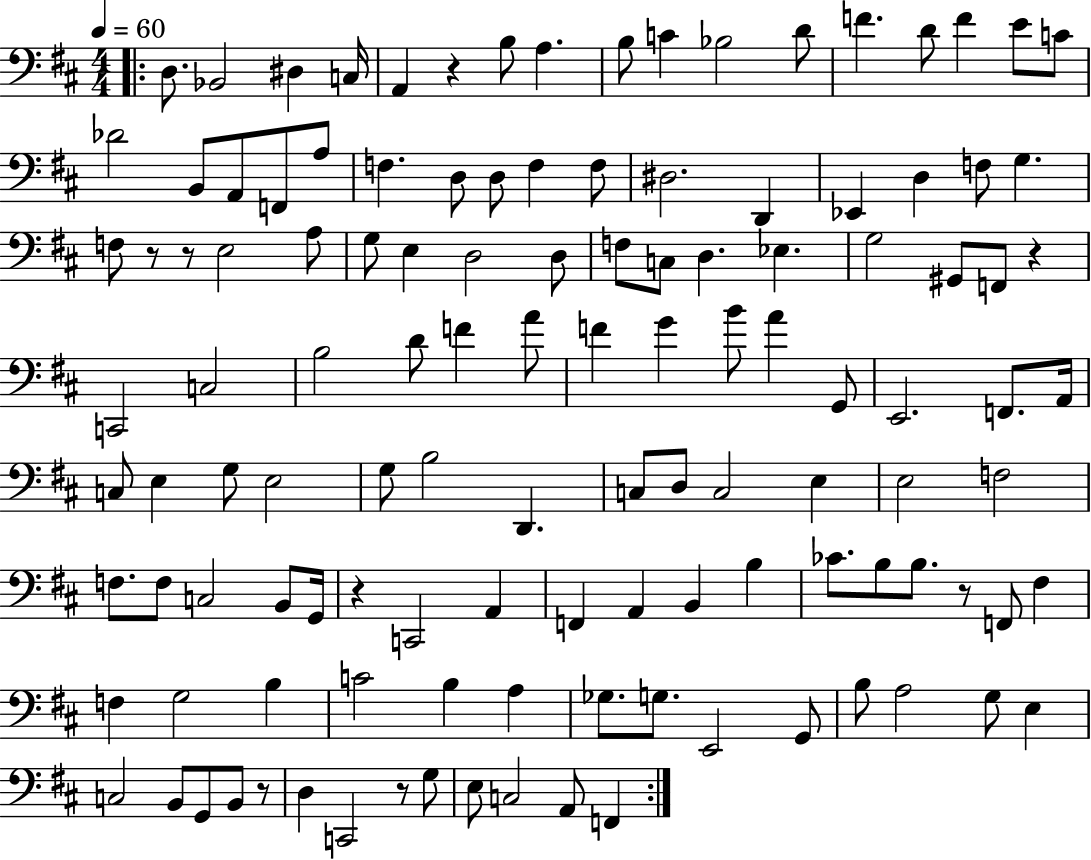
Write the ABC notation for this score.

X:1
T:
M:4/4
L:1/8
Q:1/4=60
K:D clef=bass
|: D,3/2 _B,,4 ^D,2 =C,/2 | A,,2 z2 B, A,3 | B, =C2 _B,4 D | =F3 D =F2 E =C |
_D4 B,, A,, =F,, A, | =F,3 D, D, =F,2 =F, | ^D,6 =D,,2 | _E,,2 D,2 =F, G,3 |
=F, z z E,4 A, | G, E,2 D,4 D, | =F, =C, D,3 _E,3 | G,4 ^G,, =F,, z2 |
=C,,4 =C,4 | B,4 D =F2 A | =F2 G2 B A2 G,, | E,,6 =F,,3/2 A,,/2 |
=C, E,2 G, E,4 | G, B,4 D,,3 | =C, D, =C,4 E,2 | E,4 =F,4 |
=F,3/2 =F, =C,4 B,, G,,/2 | z2 =C,,4 A,,2 | =F,,2 A,,2 B,,2 B,2 | _C3/2 B, B,3/2 z =F,, ^F,2 |
=F,2 G,4 B,2 | =C4 B,2 A,2 | _G,3/2 =G,3/2 E,,4 =G,, | B, A,4 G, E,2 |
=C,4 B,, G,, B,, z | D,2 =C,,4 z G, | E, =C,4 A,, =F,,2 :|